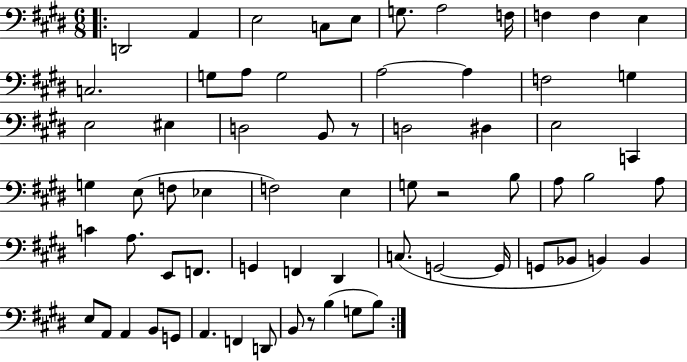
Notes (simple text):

D2/h A2/q E3/h C3/e E3/e G3/e. A3/h F3/s F3/q F3/q E3/q C3/h. G3/e A3/e G3/h A3/h A3/q F3/h G3/q E3/h E#3/q D3/h B2/e R/e D3/h D#3/q E3/h C2/q G3/q E3/e F3/e Eb3/q F3/h E3/q G3/e R/h B3/e A3/e B3/h A3/e C4/q A3/e. E2/e F2/e. G2/q F2/q D#2/q C3/e. G2/h G2/s G2/e Bb2/e B2/q B2/q E3/e A2/e A2/q B2/e G2/e A2/q. F2/q D2/e B2/e R/e B3/q G3/e B3/e